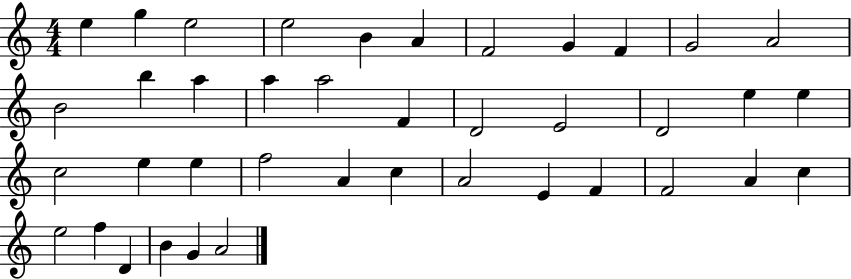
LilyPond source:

{
  \clef treble
  \numericTimeSignature
  \time 4/4
  \key c \major
  e''4 g''4 e''2 | e''2 b'4 a'4 | f'2 g'4 f'4 | g'2 a'2 | \break b'2 b''4 a''4 | a''4 a''2 f'4 | d'2 e'2 | d'2 e''4 e''4 | \break c''2 e''4 e''4 | f''2 a'4 c''4 | a'2 e'4 f'4 | f'2 a'4 c''4 | \break e''2 f''4 d'4 | b'4 g'4 a'2 | \bar "|."
}